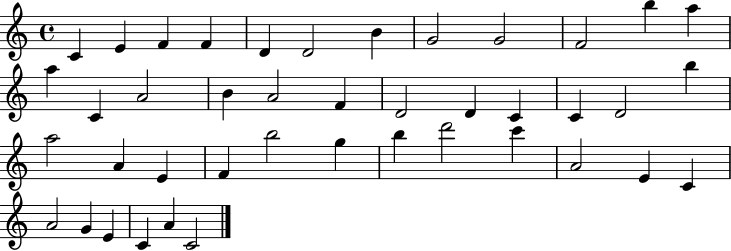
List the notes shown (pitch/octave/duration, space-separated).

C4/q E4/q F4/q F4/q D4/q D4/h B4/q G4/h G4/h F4/h B5/q A5/q A5/q C4/q A4/h B4/q A4/h F4/q D4/h D4/q C4/q C4/q D4/h B5/q A5/h A4/q E4/q F4/q B5/h G5/q B5/q D6/h C6/q A4/h E4/q C4/q A4/h G4/q E4/q C4/q A4/q C4/h